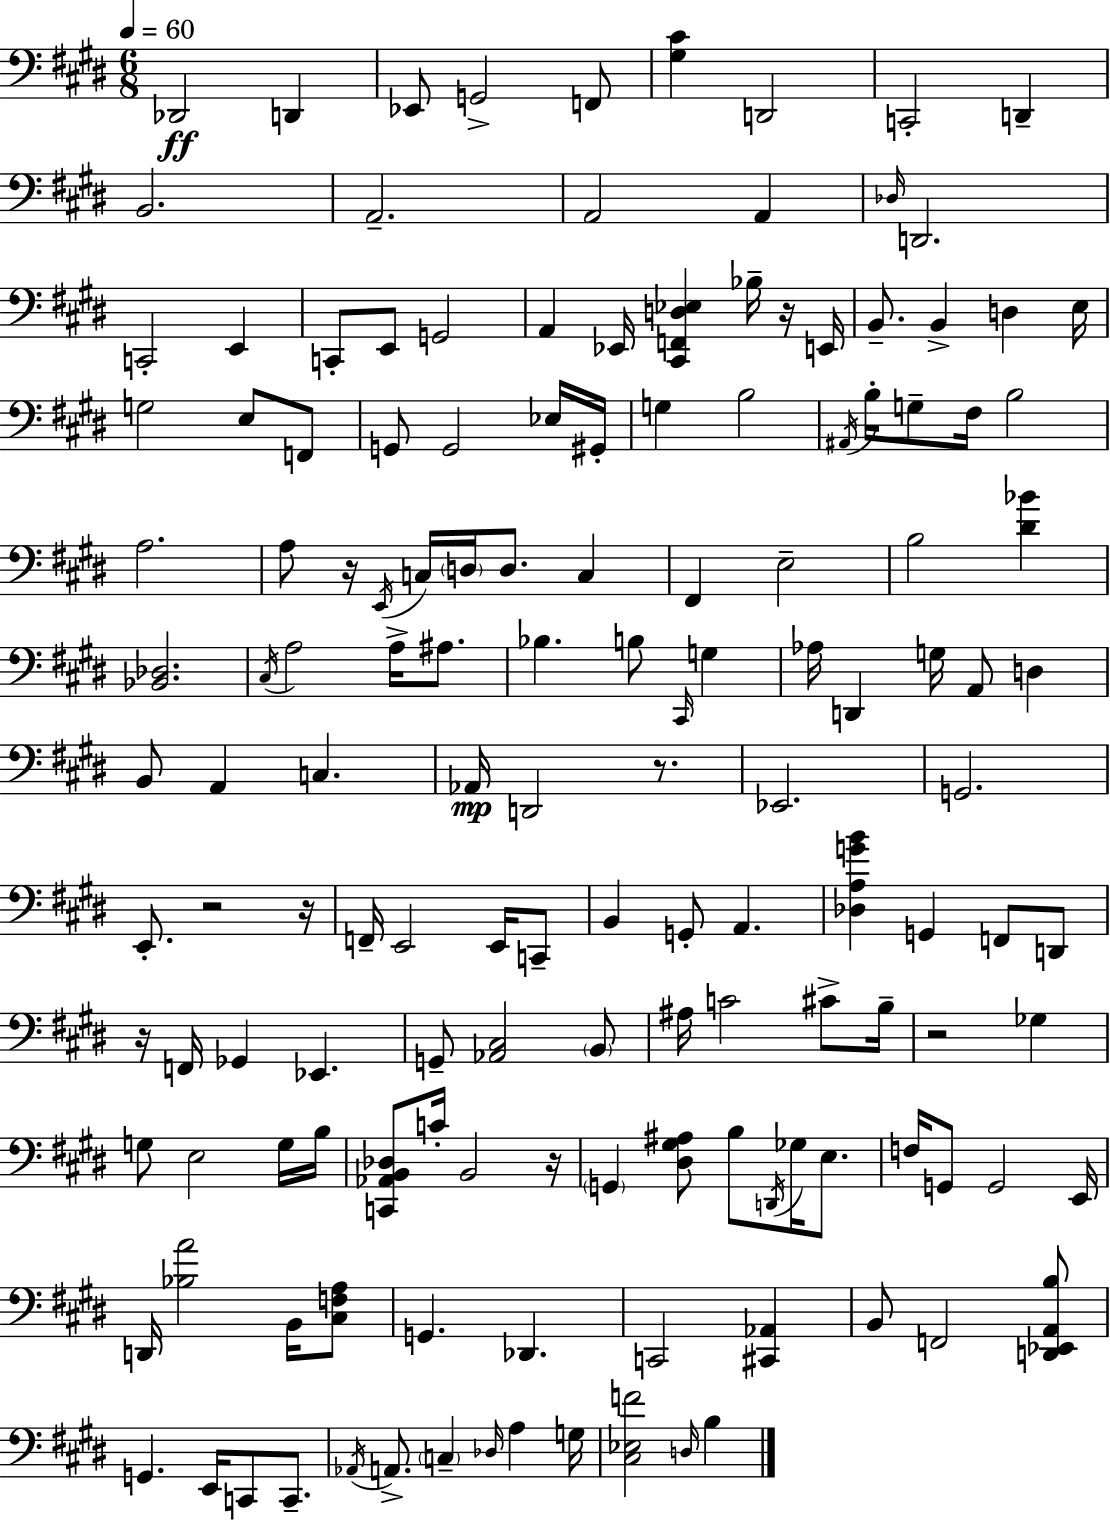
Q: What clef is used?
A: bass